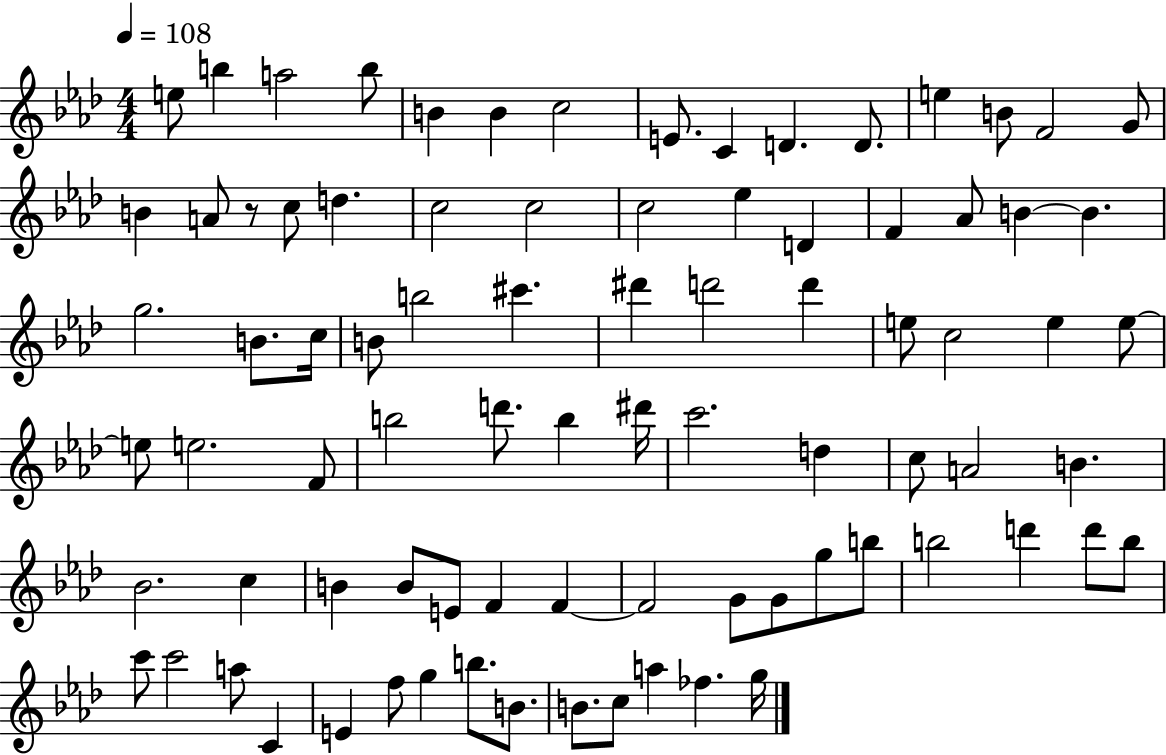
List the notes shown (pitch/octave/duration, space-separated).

E5/e B5/q A5/h B5/e B4/q B4/q C5/h E4/e. C4/q D4/q. D4/e. E5/q B4/e F4/h G4/e B4/q A4/e R/e C5/e D5/q. C5/h C5/h C5/h Eb5/q D4/q F4/q Ab4/e B4/q B4/q. G5/h. B4/e. C5/s B4/e B5/h C#6/q. D#6/q D6/h D6/q E5/e C5/h E5/q E5/e E5/e E5/h. F4/e B5/h D6/e. B5/q D#6/s C6/h. D5/q C5/e A4/h B4/q. Bb4/h. C5/q B4/q B4/e E4/e F4/q F4/q F4/h G4/e G4/e G5/e B5/e B5/h D6/q D6/e B5/e C6/e C6/h A5/e C4/q E4/q F5/e G5/q B5/e. B4/e. B4/e. C5/e A5/q Fb5/q. G5/s